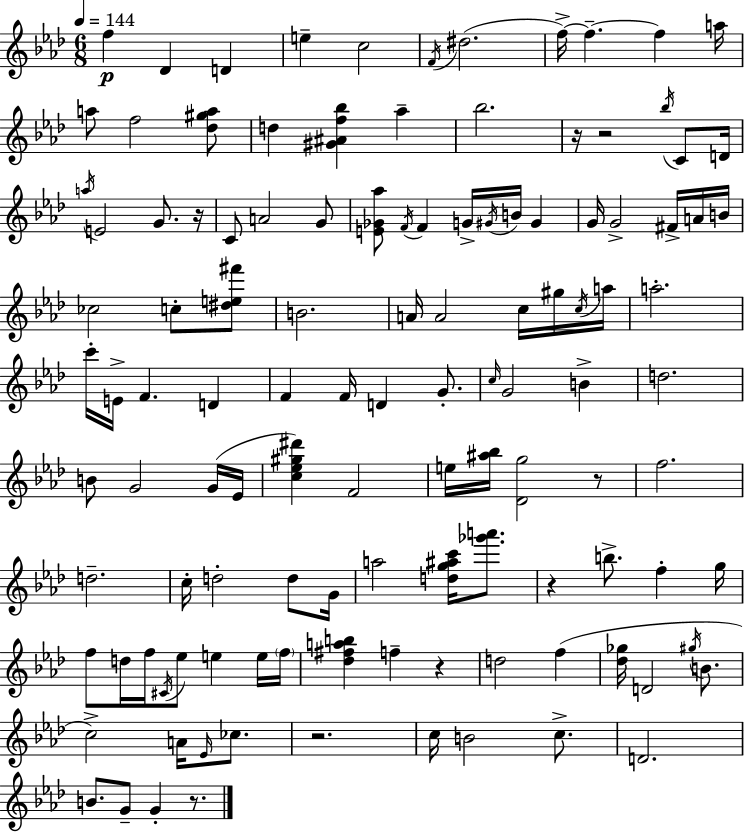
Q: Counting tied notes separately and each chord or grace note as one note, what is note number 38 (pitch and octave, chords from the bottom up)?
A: A4